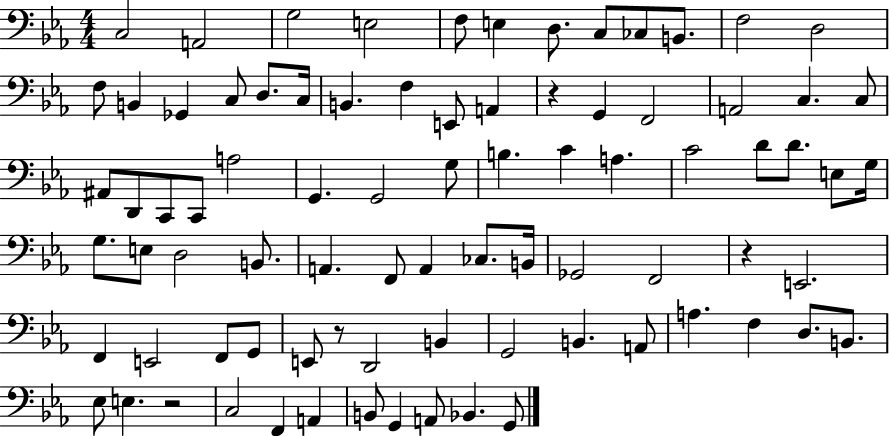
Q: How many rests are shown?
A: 4